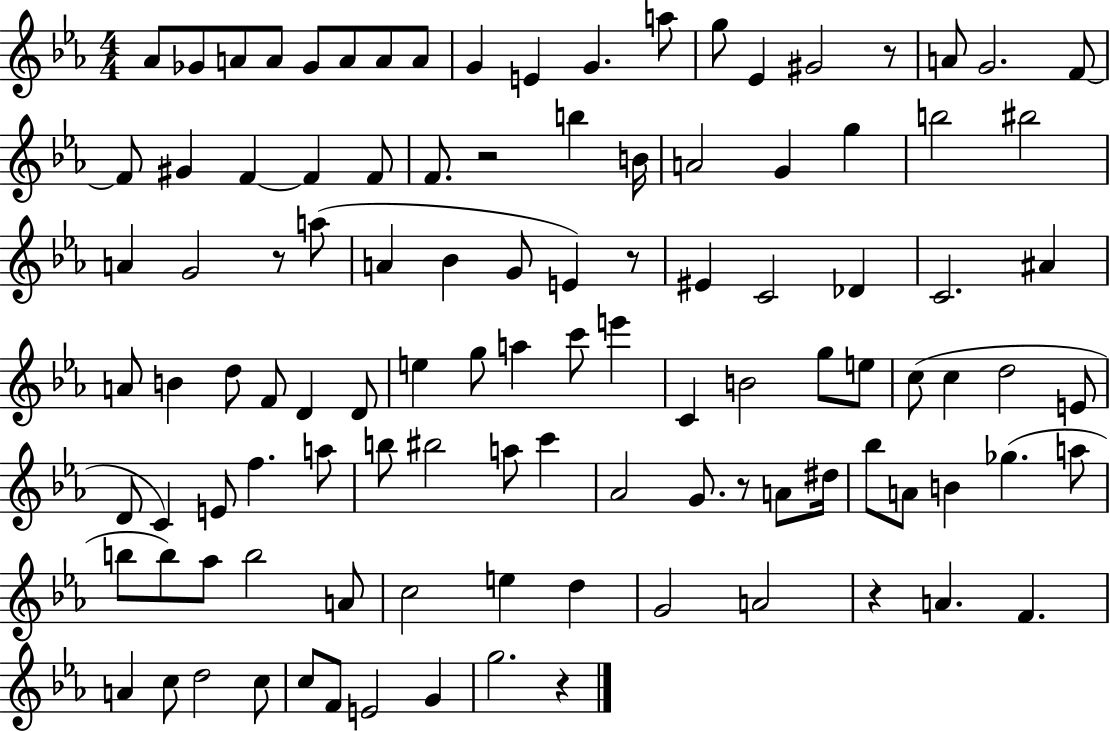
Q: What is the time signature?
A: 4/4